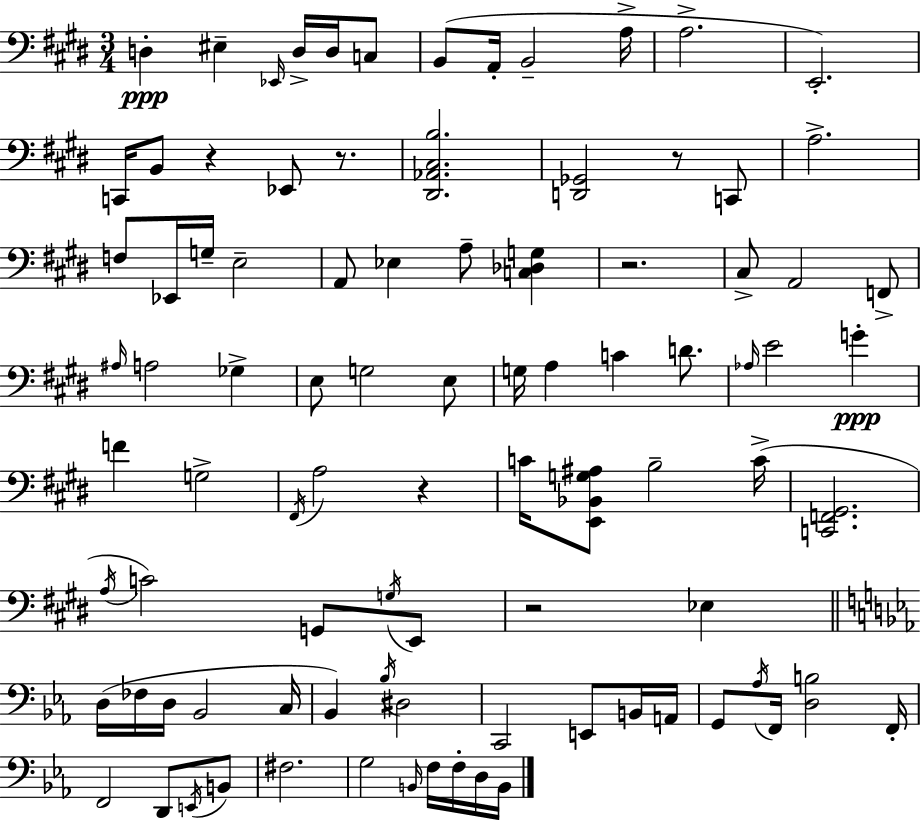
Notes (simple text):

D3/q E#3/q {Eb2/s} D3/s D3/s C3/e B2/e A2/s B2/h A3/s A3/h. E2/h. C2/s B2/e R/q Eb2/e R/e. [D#2,Ab2,C#3,B3]/h. [D2,Gb2]/h R/e C2/e A3/h. F3/e Eb2/s G3/s E3/h A2/e Eb3/q A3/e [C3,Db3,G3]/q R/h. C#3/e A2/h F2/e {A#3/s} A3/h Gb3/q E3/e G3/h E3/e G3/s A3/q C4/q D4/e. {Ab3/s} E4/h G4/q F4/q G3/h {F#2/s} A3/h R/q C4/s [E2,Bb2,G3,A#3]/e B3/h C4/s [C2,F2,G#2]/h. {A3/s} C4/h G2/e {G3/s} E2/e R/h Eb3/q D3/s Fb3/s D3/s Bb2/h C3/s Bb2/q {Bb3/s} D#3/h C2/h E2/e B2/s A2/s G2/e {Ab3/s} F2/s [D3,B3]/h F2/s F2/h D2/e {E2/s} B2/e F#3/h. G3/h {B2/s} F3/s F3/s D3/s B2/s